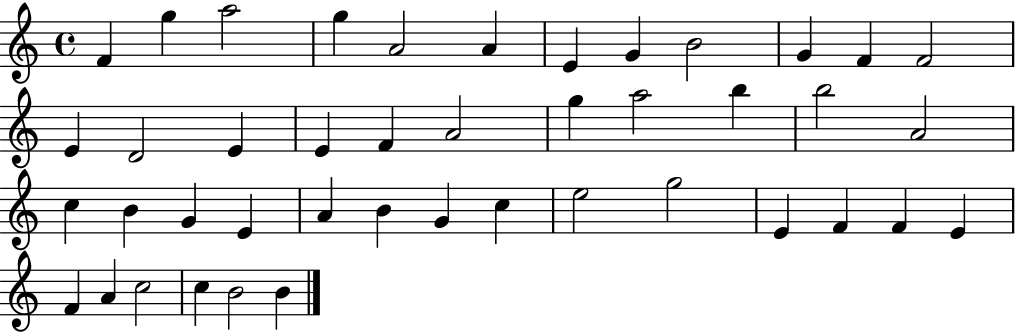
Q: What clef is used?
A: treble